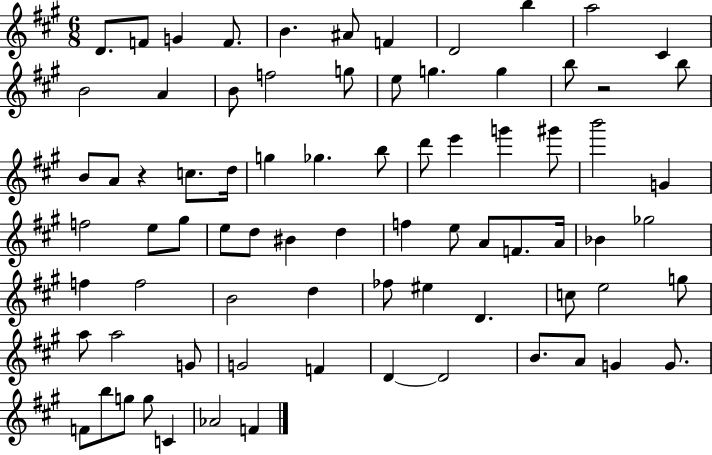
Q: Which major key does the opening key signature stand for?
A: A major